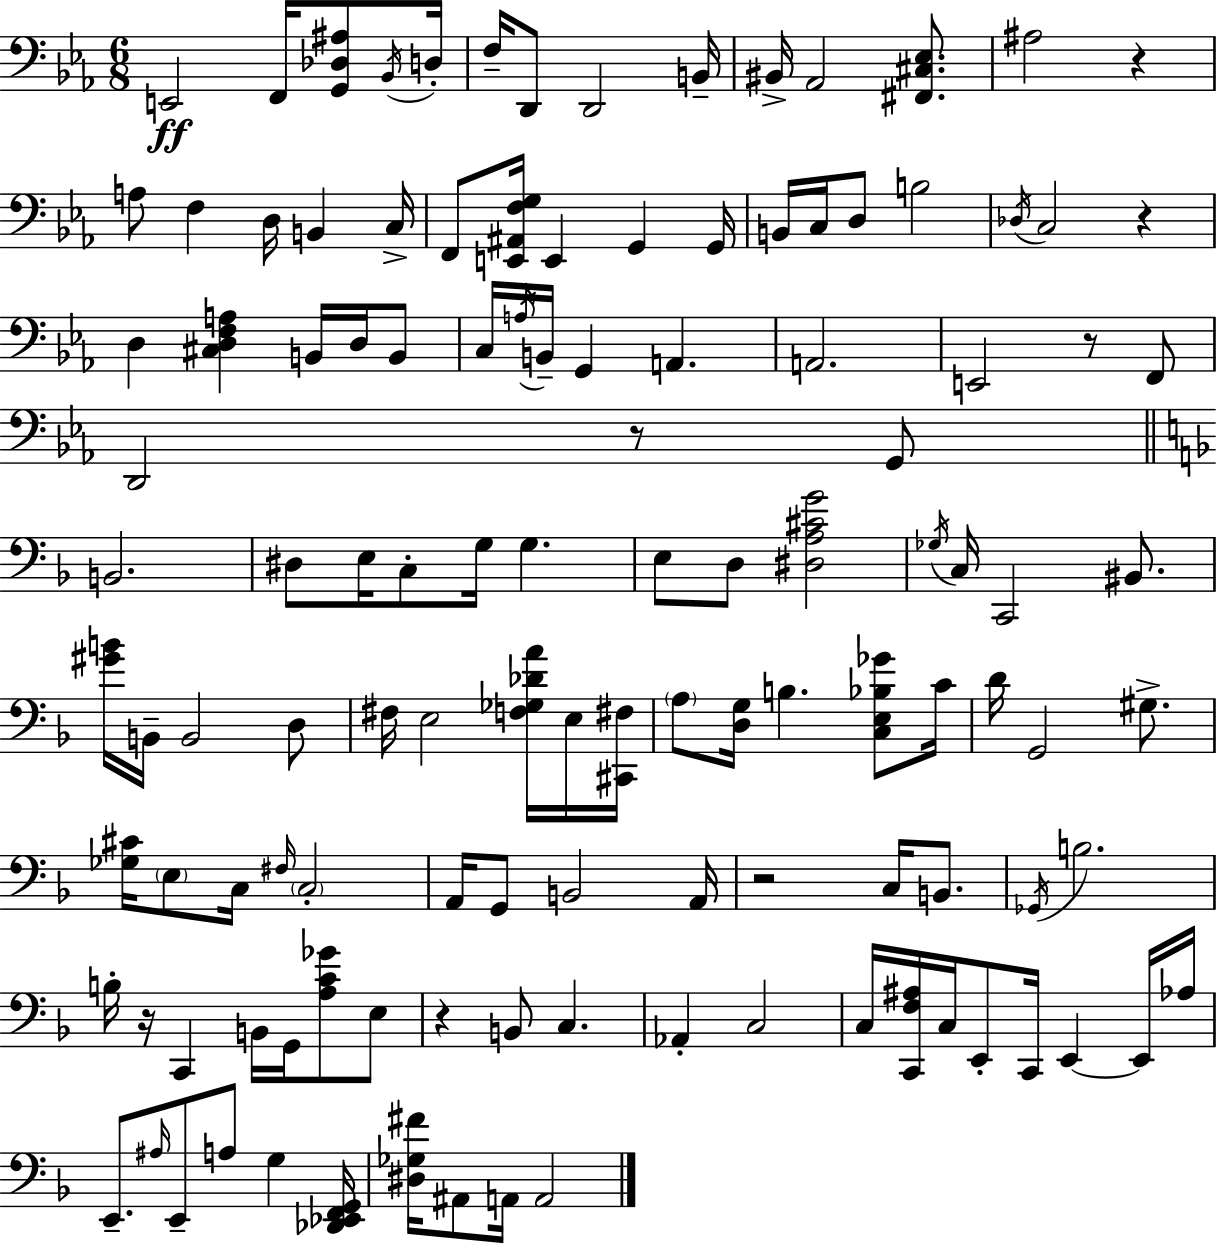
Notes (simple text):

E2/h F2/s [G2,Db3,A#3]/e {Bb2/s} D3/s F3/s D2/e D2/h B2/s B#2/s Ab2/h [F#2,C#3,Eb3]/e. A#3/h R/q A3/e F3/q D3/s B2/q C3/s F2/e [E2,A#2,F3,G3]/s E2/q G2/q G2/s B2/s C3/s D3/e B3/h {Db3/s} C3/h R/q D3/q [C#3,D3,F3,A3]/q B2/s D3/s B2/e C3/s {A3/s} B2/s G2/q A2/q. A2/h. E2/h R/e F2/e D2/h R/e G2/e B2/h. D#3/e E3/s C3/e G3/s G3/q. E3/e D3/e [D#3,A3,C#4,G4]/h {Gb3/s} C3/s C2/h B#2/e. [G#4,B4]/s B2/s B2/h D3/e F#3/s E3/h [F3,Gb3,Db4,A4]/s E3/s [C#2,F#3]/s A3/e [D3,G3]/s B3/q. [C3,E3,Bb3,Gb4]/e C4/s D4/s G2/h G#3/e. [Gb3,C#4]/s E3/e C3/s {F#3/s} C3/h A2/s G2/e B2/h A2/s R/h C3/s B2/e. {Gb2/s} B3/h. B3/s R/s C2/q B2/s G2/s [A3,C4,Gb4]/e E3/e R/q B2/e C3/q. Ab2/q C3/h C3/s [C2,F3,A#3]/s C3/s E2/e C2/s E2/q E2/s Ab3/s E2/e. {A#3/s} E2/e A3/e G3/q [Db2,Eb2,F2,G2]/s [D#3,Gb3,F#4]/s A#2/e A2/s A2/h